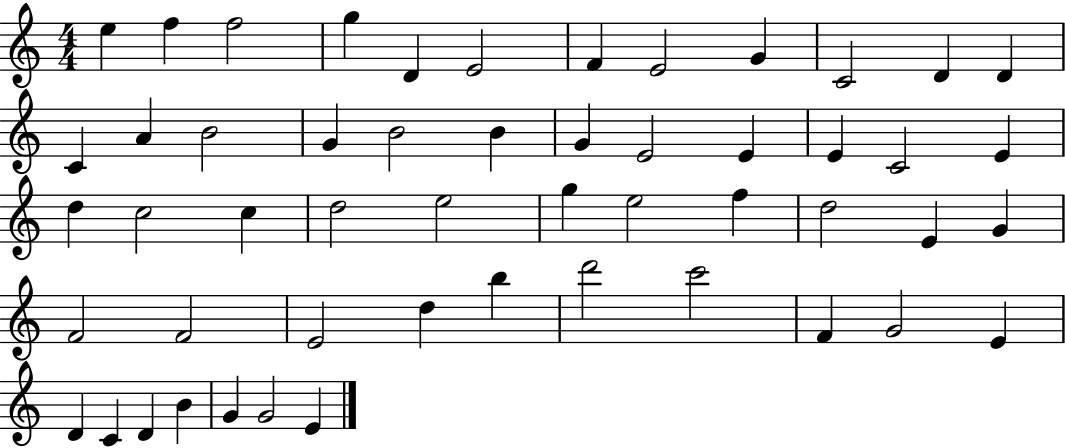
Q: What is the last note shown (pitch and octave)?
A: E4